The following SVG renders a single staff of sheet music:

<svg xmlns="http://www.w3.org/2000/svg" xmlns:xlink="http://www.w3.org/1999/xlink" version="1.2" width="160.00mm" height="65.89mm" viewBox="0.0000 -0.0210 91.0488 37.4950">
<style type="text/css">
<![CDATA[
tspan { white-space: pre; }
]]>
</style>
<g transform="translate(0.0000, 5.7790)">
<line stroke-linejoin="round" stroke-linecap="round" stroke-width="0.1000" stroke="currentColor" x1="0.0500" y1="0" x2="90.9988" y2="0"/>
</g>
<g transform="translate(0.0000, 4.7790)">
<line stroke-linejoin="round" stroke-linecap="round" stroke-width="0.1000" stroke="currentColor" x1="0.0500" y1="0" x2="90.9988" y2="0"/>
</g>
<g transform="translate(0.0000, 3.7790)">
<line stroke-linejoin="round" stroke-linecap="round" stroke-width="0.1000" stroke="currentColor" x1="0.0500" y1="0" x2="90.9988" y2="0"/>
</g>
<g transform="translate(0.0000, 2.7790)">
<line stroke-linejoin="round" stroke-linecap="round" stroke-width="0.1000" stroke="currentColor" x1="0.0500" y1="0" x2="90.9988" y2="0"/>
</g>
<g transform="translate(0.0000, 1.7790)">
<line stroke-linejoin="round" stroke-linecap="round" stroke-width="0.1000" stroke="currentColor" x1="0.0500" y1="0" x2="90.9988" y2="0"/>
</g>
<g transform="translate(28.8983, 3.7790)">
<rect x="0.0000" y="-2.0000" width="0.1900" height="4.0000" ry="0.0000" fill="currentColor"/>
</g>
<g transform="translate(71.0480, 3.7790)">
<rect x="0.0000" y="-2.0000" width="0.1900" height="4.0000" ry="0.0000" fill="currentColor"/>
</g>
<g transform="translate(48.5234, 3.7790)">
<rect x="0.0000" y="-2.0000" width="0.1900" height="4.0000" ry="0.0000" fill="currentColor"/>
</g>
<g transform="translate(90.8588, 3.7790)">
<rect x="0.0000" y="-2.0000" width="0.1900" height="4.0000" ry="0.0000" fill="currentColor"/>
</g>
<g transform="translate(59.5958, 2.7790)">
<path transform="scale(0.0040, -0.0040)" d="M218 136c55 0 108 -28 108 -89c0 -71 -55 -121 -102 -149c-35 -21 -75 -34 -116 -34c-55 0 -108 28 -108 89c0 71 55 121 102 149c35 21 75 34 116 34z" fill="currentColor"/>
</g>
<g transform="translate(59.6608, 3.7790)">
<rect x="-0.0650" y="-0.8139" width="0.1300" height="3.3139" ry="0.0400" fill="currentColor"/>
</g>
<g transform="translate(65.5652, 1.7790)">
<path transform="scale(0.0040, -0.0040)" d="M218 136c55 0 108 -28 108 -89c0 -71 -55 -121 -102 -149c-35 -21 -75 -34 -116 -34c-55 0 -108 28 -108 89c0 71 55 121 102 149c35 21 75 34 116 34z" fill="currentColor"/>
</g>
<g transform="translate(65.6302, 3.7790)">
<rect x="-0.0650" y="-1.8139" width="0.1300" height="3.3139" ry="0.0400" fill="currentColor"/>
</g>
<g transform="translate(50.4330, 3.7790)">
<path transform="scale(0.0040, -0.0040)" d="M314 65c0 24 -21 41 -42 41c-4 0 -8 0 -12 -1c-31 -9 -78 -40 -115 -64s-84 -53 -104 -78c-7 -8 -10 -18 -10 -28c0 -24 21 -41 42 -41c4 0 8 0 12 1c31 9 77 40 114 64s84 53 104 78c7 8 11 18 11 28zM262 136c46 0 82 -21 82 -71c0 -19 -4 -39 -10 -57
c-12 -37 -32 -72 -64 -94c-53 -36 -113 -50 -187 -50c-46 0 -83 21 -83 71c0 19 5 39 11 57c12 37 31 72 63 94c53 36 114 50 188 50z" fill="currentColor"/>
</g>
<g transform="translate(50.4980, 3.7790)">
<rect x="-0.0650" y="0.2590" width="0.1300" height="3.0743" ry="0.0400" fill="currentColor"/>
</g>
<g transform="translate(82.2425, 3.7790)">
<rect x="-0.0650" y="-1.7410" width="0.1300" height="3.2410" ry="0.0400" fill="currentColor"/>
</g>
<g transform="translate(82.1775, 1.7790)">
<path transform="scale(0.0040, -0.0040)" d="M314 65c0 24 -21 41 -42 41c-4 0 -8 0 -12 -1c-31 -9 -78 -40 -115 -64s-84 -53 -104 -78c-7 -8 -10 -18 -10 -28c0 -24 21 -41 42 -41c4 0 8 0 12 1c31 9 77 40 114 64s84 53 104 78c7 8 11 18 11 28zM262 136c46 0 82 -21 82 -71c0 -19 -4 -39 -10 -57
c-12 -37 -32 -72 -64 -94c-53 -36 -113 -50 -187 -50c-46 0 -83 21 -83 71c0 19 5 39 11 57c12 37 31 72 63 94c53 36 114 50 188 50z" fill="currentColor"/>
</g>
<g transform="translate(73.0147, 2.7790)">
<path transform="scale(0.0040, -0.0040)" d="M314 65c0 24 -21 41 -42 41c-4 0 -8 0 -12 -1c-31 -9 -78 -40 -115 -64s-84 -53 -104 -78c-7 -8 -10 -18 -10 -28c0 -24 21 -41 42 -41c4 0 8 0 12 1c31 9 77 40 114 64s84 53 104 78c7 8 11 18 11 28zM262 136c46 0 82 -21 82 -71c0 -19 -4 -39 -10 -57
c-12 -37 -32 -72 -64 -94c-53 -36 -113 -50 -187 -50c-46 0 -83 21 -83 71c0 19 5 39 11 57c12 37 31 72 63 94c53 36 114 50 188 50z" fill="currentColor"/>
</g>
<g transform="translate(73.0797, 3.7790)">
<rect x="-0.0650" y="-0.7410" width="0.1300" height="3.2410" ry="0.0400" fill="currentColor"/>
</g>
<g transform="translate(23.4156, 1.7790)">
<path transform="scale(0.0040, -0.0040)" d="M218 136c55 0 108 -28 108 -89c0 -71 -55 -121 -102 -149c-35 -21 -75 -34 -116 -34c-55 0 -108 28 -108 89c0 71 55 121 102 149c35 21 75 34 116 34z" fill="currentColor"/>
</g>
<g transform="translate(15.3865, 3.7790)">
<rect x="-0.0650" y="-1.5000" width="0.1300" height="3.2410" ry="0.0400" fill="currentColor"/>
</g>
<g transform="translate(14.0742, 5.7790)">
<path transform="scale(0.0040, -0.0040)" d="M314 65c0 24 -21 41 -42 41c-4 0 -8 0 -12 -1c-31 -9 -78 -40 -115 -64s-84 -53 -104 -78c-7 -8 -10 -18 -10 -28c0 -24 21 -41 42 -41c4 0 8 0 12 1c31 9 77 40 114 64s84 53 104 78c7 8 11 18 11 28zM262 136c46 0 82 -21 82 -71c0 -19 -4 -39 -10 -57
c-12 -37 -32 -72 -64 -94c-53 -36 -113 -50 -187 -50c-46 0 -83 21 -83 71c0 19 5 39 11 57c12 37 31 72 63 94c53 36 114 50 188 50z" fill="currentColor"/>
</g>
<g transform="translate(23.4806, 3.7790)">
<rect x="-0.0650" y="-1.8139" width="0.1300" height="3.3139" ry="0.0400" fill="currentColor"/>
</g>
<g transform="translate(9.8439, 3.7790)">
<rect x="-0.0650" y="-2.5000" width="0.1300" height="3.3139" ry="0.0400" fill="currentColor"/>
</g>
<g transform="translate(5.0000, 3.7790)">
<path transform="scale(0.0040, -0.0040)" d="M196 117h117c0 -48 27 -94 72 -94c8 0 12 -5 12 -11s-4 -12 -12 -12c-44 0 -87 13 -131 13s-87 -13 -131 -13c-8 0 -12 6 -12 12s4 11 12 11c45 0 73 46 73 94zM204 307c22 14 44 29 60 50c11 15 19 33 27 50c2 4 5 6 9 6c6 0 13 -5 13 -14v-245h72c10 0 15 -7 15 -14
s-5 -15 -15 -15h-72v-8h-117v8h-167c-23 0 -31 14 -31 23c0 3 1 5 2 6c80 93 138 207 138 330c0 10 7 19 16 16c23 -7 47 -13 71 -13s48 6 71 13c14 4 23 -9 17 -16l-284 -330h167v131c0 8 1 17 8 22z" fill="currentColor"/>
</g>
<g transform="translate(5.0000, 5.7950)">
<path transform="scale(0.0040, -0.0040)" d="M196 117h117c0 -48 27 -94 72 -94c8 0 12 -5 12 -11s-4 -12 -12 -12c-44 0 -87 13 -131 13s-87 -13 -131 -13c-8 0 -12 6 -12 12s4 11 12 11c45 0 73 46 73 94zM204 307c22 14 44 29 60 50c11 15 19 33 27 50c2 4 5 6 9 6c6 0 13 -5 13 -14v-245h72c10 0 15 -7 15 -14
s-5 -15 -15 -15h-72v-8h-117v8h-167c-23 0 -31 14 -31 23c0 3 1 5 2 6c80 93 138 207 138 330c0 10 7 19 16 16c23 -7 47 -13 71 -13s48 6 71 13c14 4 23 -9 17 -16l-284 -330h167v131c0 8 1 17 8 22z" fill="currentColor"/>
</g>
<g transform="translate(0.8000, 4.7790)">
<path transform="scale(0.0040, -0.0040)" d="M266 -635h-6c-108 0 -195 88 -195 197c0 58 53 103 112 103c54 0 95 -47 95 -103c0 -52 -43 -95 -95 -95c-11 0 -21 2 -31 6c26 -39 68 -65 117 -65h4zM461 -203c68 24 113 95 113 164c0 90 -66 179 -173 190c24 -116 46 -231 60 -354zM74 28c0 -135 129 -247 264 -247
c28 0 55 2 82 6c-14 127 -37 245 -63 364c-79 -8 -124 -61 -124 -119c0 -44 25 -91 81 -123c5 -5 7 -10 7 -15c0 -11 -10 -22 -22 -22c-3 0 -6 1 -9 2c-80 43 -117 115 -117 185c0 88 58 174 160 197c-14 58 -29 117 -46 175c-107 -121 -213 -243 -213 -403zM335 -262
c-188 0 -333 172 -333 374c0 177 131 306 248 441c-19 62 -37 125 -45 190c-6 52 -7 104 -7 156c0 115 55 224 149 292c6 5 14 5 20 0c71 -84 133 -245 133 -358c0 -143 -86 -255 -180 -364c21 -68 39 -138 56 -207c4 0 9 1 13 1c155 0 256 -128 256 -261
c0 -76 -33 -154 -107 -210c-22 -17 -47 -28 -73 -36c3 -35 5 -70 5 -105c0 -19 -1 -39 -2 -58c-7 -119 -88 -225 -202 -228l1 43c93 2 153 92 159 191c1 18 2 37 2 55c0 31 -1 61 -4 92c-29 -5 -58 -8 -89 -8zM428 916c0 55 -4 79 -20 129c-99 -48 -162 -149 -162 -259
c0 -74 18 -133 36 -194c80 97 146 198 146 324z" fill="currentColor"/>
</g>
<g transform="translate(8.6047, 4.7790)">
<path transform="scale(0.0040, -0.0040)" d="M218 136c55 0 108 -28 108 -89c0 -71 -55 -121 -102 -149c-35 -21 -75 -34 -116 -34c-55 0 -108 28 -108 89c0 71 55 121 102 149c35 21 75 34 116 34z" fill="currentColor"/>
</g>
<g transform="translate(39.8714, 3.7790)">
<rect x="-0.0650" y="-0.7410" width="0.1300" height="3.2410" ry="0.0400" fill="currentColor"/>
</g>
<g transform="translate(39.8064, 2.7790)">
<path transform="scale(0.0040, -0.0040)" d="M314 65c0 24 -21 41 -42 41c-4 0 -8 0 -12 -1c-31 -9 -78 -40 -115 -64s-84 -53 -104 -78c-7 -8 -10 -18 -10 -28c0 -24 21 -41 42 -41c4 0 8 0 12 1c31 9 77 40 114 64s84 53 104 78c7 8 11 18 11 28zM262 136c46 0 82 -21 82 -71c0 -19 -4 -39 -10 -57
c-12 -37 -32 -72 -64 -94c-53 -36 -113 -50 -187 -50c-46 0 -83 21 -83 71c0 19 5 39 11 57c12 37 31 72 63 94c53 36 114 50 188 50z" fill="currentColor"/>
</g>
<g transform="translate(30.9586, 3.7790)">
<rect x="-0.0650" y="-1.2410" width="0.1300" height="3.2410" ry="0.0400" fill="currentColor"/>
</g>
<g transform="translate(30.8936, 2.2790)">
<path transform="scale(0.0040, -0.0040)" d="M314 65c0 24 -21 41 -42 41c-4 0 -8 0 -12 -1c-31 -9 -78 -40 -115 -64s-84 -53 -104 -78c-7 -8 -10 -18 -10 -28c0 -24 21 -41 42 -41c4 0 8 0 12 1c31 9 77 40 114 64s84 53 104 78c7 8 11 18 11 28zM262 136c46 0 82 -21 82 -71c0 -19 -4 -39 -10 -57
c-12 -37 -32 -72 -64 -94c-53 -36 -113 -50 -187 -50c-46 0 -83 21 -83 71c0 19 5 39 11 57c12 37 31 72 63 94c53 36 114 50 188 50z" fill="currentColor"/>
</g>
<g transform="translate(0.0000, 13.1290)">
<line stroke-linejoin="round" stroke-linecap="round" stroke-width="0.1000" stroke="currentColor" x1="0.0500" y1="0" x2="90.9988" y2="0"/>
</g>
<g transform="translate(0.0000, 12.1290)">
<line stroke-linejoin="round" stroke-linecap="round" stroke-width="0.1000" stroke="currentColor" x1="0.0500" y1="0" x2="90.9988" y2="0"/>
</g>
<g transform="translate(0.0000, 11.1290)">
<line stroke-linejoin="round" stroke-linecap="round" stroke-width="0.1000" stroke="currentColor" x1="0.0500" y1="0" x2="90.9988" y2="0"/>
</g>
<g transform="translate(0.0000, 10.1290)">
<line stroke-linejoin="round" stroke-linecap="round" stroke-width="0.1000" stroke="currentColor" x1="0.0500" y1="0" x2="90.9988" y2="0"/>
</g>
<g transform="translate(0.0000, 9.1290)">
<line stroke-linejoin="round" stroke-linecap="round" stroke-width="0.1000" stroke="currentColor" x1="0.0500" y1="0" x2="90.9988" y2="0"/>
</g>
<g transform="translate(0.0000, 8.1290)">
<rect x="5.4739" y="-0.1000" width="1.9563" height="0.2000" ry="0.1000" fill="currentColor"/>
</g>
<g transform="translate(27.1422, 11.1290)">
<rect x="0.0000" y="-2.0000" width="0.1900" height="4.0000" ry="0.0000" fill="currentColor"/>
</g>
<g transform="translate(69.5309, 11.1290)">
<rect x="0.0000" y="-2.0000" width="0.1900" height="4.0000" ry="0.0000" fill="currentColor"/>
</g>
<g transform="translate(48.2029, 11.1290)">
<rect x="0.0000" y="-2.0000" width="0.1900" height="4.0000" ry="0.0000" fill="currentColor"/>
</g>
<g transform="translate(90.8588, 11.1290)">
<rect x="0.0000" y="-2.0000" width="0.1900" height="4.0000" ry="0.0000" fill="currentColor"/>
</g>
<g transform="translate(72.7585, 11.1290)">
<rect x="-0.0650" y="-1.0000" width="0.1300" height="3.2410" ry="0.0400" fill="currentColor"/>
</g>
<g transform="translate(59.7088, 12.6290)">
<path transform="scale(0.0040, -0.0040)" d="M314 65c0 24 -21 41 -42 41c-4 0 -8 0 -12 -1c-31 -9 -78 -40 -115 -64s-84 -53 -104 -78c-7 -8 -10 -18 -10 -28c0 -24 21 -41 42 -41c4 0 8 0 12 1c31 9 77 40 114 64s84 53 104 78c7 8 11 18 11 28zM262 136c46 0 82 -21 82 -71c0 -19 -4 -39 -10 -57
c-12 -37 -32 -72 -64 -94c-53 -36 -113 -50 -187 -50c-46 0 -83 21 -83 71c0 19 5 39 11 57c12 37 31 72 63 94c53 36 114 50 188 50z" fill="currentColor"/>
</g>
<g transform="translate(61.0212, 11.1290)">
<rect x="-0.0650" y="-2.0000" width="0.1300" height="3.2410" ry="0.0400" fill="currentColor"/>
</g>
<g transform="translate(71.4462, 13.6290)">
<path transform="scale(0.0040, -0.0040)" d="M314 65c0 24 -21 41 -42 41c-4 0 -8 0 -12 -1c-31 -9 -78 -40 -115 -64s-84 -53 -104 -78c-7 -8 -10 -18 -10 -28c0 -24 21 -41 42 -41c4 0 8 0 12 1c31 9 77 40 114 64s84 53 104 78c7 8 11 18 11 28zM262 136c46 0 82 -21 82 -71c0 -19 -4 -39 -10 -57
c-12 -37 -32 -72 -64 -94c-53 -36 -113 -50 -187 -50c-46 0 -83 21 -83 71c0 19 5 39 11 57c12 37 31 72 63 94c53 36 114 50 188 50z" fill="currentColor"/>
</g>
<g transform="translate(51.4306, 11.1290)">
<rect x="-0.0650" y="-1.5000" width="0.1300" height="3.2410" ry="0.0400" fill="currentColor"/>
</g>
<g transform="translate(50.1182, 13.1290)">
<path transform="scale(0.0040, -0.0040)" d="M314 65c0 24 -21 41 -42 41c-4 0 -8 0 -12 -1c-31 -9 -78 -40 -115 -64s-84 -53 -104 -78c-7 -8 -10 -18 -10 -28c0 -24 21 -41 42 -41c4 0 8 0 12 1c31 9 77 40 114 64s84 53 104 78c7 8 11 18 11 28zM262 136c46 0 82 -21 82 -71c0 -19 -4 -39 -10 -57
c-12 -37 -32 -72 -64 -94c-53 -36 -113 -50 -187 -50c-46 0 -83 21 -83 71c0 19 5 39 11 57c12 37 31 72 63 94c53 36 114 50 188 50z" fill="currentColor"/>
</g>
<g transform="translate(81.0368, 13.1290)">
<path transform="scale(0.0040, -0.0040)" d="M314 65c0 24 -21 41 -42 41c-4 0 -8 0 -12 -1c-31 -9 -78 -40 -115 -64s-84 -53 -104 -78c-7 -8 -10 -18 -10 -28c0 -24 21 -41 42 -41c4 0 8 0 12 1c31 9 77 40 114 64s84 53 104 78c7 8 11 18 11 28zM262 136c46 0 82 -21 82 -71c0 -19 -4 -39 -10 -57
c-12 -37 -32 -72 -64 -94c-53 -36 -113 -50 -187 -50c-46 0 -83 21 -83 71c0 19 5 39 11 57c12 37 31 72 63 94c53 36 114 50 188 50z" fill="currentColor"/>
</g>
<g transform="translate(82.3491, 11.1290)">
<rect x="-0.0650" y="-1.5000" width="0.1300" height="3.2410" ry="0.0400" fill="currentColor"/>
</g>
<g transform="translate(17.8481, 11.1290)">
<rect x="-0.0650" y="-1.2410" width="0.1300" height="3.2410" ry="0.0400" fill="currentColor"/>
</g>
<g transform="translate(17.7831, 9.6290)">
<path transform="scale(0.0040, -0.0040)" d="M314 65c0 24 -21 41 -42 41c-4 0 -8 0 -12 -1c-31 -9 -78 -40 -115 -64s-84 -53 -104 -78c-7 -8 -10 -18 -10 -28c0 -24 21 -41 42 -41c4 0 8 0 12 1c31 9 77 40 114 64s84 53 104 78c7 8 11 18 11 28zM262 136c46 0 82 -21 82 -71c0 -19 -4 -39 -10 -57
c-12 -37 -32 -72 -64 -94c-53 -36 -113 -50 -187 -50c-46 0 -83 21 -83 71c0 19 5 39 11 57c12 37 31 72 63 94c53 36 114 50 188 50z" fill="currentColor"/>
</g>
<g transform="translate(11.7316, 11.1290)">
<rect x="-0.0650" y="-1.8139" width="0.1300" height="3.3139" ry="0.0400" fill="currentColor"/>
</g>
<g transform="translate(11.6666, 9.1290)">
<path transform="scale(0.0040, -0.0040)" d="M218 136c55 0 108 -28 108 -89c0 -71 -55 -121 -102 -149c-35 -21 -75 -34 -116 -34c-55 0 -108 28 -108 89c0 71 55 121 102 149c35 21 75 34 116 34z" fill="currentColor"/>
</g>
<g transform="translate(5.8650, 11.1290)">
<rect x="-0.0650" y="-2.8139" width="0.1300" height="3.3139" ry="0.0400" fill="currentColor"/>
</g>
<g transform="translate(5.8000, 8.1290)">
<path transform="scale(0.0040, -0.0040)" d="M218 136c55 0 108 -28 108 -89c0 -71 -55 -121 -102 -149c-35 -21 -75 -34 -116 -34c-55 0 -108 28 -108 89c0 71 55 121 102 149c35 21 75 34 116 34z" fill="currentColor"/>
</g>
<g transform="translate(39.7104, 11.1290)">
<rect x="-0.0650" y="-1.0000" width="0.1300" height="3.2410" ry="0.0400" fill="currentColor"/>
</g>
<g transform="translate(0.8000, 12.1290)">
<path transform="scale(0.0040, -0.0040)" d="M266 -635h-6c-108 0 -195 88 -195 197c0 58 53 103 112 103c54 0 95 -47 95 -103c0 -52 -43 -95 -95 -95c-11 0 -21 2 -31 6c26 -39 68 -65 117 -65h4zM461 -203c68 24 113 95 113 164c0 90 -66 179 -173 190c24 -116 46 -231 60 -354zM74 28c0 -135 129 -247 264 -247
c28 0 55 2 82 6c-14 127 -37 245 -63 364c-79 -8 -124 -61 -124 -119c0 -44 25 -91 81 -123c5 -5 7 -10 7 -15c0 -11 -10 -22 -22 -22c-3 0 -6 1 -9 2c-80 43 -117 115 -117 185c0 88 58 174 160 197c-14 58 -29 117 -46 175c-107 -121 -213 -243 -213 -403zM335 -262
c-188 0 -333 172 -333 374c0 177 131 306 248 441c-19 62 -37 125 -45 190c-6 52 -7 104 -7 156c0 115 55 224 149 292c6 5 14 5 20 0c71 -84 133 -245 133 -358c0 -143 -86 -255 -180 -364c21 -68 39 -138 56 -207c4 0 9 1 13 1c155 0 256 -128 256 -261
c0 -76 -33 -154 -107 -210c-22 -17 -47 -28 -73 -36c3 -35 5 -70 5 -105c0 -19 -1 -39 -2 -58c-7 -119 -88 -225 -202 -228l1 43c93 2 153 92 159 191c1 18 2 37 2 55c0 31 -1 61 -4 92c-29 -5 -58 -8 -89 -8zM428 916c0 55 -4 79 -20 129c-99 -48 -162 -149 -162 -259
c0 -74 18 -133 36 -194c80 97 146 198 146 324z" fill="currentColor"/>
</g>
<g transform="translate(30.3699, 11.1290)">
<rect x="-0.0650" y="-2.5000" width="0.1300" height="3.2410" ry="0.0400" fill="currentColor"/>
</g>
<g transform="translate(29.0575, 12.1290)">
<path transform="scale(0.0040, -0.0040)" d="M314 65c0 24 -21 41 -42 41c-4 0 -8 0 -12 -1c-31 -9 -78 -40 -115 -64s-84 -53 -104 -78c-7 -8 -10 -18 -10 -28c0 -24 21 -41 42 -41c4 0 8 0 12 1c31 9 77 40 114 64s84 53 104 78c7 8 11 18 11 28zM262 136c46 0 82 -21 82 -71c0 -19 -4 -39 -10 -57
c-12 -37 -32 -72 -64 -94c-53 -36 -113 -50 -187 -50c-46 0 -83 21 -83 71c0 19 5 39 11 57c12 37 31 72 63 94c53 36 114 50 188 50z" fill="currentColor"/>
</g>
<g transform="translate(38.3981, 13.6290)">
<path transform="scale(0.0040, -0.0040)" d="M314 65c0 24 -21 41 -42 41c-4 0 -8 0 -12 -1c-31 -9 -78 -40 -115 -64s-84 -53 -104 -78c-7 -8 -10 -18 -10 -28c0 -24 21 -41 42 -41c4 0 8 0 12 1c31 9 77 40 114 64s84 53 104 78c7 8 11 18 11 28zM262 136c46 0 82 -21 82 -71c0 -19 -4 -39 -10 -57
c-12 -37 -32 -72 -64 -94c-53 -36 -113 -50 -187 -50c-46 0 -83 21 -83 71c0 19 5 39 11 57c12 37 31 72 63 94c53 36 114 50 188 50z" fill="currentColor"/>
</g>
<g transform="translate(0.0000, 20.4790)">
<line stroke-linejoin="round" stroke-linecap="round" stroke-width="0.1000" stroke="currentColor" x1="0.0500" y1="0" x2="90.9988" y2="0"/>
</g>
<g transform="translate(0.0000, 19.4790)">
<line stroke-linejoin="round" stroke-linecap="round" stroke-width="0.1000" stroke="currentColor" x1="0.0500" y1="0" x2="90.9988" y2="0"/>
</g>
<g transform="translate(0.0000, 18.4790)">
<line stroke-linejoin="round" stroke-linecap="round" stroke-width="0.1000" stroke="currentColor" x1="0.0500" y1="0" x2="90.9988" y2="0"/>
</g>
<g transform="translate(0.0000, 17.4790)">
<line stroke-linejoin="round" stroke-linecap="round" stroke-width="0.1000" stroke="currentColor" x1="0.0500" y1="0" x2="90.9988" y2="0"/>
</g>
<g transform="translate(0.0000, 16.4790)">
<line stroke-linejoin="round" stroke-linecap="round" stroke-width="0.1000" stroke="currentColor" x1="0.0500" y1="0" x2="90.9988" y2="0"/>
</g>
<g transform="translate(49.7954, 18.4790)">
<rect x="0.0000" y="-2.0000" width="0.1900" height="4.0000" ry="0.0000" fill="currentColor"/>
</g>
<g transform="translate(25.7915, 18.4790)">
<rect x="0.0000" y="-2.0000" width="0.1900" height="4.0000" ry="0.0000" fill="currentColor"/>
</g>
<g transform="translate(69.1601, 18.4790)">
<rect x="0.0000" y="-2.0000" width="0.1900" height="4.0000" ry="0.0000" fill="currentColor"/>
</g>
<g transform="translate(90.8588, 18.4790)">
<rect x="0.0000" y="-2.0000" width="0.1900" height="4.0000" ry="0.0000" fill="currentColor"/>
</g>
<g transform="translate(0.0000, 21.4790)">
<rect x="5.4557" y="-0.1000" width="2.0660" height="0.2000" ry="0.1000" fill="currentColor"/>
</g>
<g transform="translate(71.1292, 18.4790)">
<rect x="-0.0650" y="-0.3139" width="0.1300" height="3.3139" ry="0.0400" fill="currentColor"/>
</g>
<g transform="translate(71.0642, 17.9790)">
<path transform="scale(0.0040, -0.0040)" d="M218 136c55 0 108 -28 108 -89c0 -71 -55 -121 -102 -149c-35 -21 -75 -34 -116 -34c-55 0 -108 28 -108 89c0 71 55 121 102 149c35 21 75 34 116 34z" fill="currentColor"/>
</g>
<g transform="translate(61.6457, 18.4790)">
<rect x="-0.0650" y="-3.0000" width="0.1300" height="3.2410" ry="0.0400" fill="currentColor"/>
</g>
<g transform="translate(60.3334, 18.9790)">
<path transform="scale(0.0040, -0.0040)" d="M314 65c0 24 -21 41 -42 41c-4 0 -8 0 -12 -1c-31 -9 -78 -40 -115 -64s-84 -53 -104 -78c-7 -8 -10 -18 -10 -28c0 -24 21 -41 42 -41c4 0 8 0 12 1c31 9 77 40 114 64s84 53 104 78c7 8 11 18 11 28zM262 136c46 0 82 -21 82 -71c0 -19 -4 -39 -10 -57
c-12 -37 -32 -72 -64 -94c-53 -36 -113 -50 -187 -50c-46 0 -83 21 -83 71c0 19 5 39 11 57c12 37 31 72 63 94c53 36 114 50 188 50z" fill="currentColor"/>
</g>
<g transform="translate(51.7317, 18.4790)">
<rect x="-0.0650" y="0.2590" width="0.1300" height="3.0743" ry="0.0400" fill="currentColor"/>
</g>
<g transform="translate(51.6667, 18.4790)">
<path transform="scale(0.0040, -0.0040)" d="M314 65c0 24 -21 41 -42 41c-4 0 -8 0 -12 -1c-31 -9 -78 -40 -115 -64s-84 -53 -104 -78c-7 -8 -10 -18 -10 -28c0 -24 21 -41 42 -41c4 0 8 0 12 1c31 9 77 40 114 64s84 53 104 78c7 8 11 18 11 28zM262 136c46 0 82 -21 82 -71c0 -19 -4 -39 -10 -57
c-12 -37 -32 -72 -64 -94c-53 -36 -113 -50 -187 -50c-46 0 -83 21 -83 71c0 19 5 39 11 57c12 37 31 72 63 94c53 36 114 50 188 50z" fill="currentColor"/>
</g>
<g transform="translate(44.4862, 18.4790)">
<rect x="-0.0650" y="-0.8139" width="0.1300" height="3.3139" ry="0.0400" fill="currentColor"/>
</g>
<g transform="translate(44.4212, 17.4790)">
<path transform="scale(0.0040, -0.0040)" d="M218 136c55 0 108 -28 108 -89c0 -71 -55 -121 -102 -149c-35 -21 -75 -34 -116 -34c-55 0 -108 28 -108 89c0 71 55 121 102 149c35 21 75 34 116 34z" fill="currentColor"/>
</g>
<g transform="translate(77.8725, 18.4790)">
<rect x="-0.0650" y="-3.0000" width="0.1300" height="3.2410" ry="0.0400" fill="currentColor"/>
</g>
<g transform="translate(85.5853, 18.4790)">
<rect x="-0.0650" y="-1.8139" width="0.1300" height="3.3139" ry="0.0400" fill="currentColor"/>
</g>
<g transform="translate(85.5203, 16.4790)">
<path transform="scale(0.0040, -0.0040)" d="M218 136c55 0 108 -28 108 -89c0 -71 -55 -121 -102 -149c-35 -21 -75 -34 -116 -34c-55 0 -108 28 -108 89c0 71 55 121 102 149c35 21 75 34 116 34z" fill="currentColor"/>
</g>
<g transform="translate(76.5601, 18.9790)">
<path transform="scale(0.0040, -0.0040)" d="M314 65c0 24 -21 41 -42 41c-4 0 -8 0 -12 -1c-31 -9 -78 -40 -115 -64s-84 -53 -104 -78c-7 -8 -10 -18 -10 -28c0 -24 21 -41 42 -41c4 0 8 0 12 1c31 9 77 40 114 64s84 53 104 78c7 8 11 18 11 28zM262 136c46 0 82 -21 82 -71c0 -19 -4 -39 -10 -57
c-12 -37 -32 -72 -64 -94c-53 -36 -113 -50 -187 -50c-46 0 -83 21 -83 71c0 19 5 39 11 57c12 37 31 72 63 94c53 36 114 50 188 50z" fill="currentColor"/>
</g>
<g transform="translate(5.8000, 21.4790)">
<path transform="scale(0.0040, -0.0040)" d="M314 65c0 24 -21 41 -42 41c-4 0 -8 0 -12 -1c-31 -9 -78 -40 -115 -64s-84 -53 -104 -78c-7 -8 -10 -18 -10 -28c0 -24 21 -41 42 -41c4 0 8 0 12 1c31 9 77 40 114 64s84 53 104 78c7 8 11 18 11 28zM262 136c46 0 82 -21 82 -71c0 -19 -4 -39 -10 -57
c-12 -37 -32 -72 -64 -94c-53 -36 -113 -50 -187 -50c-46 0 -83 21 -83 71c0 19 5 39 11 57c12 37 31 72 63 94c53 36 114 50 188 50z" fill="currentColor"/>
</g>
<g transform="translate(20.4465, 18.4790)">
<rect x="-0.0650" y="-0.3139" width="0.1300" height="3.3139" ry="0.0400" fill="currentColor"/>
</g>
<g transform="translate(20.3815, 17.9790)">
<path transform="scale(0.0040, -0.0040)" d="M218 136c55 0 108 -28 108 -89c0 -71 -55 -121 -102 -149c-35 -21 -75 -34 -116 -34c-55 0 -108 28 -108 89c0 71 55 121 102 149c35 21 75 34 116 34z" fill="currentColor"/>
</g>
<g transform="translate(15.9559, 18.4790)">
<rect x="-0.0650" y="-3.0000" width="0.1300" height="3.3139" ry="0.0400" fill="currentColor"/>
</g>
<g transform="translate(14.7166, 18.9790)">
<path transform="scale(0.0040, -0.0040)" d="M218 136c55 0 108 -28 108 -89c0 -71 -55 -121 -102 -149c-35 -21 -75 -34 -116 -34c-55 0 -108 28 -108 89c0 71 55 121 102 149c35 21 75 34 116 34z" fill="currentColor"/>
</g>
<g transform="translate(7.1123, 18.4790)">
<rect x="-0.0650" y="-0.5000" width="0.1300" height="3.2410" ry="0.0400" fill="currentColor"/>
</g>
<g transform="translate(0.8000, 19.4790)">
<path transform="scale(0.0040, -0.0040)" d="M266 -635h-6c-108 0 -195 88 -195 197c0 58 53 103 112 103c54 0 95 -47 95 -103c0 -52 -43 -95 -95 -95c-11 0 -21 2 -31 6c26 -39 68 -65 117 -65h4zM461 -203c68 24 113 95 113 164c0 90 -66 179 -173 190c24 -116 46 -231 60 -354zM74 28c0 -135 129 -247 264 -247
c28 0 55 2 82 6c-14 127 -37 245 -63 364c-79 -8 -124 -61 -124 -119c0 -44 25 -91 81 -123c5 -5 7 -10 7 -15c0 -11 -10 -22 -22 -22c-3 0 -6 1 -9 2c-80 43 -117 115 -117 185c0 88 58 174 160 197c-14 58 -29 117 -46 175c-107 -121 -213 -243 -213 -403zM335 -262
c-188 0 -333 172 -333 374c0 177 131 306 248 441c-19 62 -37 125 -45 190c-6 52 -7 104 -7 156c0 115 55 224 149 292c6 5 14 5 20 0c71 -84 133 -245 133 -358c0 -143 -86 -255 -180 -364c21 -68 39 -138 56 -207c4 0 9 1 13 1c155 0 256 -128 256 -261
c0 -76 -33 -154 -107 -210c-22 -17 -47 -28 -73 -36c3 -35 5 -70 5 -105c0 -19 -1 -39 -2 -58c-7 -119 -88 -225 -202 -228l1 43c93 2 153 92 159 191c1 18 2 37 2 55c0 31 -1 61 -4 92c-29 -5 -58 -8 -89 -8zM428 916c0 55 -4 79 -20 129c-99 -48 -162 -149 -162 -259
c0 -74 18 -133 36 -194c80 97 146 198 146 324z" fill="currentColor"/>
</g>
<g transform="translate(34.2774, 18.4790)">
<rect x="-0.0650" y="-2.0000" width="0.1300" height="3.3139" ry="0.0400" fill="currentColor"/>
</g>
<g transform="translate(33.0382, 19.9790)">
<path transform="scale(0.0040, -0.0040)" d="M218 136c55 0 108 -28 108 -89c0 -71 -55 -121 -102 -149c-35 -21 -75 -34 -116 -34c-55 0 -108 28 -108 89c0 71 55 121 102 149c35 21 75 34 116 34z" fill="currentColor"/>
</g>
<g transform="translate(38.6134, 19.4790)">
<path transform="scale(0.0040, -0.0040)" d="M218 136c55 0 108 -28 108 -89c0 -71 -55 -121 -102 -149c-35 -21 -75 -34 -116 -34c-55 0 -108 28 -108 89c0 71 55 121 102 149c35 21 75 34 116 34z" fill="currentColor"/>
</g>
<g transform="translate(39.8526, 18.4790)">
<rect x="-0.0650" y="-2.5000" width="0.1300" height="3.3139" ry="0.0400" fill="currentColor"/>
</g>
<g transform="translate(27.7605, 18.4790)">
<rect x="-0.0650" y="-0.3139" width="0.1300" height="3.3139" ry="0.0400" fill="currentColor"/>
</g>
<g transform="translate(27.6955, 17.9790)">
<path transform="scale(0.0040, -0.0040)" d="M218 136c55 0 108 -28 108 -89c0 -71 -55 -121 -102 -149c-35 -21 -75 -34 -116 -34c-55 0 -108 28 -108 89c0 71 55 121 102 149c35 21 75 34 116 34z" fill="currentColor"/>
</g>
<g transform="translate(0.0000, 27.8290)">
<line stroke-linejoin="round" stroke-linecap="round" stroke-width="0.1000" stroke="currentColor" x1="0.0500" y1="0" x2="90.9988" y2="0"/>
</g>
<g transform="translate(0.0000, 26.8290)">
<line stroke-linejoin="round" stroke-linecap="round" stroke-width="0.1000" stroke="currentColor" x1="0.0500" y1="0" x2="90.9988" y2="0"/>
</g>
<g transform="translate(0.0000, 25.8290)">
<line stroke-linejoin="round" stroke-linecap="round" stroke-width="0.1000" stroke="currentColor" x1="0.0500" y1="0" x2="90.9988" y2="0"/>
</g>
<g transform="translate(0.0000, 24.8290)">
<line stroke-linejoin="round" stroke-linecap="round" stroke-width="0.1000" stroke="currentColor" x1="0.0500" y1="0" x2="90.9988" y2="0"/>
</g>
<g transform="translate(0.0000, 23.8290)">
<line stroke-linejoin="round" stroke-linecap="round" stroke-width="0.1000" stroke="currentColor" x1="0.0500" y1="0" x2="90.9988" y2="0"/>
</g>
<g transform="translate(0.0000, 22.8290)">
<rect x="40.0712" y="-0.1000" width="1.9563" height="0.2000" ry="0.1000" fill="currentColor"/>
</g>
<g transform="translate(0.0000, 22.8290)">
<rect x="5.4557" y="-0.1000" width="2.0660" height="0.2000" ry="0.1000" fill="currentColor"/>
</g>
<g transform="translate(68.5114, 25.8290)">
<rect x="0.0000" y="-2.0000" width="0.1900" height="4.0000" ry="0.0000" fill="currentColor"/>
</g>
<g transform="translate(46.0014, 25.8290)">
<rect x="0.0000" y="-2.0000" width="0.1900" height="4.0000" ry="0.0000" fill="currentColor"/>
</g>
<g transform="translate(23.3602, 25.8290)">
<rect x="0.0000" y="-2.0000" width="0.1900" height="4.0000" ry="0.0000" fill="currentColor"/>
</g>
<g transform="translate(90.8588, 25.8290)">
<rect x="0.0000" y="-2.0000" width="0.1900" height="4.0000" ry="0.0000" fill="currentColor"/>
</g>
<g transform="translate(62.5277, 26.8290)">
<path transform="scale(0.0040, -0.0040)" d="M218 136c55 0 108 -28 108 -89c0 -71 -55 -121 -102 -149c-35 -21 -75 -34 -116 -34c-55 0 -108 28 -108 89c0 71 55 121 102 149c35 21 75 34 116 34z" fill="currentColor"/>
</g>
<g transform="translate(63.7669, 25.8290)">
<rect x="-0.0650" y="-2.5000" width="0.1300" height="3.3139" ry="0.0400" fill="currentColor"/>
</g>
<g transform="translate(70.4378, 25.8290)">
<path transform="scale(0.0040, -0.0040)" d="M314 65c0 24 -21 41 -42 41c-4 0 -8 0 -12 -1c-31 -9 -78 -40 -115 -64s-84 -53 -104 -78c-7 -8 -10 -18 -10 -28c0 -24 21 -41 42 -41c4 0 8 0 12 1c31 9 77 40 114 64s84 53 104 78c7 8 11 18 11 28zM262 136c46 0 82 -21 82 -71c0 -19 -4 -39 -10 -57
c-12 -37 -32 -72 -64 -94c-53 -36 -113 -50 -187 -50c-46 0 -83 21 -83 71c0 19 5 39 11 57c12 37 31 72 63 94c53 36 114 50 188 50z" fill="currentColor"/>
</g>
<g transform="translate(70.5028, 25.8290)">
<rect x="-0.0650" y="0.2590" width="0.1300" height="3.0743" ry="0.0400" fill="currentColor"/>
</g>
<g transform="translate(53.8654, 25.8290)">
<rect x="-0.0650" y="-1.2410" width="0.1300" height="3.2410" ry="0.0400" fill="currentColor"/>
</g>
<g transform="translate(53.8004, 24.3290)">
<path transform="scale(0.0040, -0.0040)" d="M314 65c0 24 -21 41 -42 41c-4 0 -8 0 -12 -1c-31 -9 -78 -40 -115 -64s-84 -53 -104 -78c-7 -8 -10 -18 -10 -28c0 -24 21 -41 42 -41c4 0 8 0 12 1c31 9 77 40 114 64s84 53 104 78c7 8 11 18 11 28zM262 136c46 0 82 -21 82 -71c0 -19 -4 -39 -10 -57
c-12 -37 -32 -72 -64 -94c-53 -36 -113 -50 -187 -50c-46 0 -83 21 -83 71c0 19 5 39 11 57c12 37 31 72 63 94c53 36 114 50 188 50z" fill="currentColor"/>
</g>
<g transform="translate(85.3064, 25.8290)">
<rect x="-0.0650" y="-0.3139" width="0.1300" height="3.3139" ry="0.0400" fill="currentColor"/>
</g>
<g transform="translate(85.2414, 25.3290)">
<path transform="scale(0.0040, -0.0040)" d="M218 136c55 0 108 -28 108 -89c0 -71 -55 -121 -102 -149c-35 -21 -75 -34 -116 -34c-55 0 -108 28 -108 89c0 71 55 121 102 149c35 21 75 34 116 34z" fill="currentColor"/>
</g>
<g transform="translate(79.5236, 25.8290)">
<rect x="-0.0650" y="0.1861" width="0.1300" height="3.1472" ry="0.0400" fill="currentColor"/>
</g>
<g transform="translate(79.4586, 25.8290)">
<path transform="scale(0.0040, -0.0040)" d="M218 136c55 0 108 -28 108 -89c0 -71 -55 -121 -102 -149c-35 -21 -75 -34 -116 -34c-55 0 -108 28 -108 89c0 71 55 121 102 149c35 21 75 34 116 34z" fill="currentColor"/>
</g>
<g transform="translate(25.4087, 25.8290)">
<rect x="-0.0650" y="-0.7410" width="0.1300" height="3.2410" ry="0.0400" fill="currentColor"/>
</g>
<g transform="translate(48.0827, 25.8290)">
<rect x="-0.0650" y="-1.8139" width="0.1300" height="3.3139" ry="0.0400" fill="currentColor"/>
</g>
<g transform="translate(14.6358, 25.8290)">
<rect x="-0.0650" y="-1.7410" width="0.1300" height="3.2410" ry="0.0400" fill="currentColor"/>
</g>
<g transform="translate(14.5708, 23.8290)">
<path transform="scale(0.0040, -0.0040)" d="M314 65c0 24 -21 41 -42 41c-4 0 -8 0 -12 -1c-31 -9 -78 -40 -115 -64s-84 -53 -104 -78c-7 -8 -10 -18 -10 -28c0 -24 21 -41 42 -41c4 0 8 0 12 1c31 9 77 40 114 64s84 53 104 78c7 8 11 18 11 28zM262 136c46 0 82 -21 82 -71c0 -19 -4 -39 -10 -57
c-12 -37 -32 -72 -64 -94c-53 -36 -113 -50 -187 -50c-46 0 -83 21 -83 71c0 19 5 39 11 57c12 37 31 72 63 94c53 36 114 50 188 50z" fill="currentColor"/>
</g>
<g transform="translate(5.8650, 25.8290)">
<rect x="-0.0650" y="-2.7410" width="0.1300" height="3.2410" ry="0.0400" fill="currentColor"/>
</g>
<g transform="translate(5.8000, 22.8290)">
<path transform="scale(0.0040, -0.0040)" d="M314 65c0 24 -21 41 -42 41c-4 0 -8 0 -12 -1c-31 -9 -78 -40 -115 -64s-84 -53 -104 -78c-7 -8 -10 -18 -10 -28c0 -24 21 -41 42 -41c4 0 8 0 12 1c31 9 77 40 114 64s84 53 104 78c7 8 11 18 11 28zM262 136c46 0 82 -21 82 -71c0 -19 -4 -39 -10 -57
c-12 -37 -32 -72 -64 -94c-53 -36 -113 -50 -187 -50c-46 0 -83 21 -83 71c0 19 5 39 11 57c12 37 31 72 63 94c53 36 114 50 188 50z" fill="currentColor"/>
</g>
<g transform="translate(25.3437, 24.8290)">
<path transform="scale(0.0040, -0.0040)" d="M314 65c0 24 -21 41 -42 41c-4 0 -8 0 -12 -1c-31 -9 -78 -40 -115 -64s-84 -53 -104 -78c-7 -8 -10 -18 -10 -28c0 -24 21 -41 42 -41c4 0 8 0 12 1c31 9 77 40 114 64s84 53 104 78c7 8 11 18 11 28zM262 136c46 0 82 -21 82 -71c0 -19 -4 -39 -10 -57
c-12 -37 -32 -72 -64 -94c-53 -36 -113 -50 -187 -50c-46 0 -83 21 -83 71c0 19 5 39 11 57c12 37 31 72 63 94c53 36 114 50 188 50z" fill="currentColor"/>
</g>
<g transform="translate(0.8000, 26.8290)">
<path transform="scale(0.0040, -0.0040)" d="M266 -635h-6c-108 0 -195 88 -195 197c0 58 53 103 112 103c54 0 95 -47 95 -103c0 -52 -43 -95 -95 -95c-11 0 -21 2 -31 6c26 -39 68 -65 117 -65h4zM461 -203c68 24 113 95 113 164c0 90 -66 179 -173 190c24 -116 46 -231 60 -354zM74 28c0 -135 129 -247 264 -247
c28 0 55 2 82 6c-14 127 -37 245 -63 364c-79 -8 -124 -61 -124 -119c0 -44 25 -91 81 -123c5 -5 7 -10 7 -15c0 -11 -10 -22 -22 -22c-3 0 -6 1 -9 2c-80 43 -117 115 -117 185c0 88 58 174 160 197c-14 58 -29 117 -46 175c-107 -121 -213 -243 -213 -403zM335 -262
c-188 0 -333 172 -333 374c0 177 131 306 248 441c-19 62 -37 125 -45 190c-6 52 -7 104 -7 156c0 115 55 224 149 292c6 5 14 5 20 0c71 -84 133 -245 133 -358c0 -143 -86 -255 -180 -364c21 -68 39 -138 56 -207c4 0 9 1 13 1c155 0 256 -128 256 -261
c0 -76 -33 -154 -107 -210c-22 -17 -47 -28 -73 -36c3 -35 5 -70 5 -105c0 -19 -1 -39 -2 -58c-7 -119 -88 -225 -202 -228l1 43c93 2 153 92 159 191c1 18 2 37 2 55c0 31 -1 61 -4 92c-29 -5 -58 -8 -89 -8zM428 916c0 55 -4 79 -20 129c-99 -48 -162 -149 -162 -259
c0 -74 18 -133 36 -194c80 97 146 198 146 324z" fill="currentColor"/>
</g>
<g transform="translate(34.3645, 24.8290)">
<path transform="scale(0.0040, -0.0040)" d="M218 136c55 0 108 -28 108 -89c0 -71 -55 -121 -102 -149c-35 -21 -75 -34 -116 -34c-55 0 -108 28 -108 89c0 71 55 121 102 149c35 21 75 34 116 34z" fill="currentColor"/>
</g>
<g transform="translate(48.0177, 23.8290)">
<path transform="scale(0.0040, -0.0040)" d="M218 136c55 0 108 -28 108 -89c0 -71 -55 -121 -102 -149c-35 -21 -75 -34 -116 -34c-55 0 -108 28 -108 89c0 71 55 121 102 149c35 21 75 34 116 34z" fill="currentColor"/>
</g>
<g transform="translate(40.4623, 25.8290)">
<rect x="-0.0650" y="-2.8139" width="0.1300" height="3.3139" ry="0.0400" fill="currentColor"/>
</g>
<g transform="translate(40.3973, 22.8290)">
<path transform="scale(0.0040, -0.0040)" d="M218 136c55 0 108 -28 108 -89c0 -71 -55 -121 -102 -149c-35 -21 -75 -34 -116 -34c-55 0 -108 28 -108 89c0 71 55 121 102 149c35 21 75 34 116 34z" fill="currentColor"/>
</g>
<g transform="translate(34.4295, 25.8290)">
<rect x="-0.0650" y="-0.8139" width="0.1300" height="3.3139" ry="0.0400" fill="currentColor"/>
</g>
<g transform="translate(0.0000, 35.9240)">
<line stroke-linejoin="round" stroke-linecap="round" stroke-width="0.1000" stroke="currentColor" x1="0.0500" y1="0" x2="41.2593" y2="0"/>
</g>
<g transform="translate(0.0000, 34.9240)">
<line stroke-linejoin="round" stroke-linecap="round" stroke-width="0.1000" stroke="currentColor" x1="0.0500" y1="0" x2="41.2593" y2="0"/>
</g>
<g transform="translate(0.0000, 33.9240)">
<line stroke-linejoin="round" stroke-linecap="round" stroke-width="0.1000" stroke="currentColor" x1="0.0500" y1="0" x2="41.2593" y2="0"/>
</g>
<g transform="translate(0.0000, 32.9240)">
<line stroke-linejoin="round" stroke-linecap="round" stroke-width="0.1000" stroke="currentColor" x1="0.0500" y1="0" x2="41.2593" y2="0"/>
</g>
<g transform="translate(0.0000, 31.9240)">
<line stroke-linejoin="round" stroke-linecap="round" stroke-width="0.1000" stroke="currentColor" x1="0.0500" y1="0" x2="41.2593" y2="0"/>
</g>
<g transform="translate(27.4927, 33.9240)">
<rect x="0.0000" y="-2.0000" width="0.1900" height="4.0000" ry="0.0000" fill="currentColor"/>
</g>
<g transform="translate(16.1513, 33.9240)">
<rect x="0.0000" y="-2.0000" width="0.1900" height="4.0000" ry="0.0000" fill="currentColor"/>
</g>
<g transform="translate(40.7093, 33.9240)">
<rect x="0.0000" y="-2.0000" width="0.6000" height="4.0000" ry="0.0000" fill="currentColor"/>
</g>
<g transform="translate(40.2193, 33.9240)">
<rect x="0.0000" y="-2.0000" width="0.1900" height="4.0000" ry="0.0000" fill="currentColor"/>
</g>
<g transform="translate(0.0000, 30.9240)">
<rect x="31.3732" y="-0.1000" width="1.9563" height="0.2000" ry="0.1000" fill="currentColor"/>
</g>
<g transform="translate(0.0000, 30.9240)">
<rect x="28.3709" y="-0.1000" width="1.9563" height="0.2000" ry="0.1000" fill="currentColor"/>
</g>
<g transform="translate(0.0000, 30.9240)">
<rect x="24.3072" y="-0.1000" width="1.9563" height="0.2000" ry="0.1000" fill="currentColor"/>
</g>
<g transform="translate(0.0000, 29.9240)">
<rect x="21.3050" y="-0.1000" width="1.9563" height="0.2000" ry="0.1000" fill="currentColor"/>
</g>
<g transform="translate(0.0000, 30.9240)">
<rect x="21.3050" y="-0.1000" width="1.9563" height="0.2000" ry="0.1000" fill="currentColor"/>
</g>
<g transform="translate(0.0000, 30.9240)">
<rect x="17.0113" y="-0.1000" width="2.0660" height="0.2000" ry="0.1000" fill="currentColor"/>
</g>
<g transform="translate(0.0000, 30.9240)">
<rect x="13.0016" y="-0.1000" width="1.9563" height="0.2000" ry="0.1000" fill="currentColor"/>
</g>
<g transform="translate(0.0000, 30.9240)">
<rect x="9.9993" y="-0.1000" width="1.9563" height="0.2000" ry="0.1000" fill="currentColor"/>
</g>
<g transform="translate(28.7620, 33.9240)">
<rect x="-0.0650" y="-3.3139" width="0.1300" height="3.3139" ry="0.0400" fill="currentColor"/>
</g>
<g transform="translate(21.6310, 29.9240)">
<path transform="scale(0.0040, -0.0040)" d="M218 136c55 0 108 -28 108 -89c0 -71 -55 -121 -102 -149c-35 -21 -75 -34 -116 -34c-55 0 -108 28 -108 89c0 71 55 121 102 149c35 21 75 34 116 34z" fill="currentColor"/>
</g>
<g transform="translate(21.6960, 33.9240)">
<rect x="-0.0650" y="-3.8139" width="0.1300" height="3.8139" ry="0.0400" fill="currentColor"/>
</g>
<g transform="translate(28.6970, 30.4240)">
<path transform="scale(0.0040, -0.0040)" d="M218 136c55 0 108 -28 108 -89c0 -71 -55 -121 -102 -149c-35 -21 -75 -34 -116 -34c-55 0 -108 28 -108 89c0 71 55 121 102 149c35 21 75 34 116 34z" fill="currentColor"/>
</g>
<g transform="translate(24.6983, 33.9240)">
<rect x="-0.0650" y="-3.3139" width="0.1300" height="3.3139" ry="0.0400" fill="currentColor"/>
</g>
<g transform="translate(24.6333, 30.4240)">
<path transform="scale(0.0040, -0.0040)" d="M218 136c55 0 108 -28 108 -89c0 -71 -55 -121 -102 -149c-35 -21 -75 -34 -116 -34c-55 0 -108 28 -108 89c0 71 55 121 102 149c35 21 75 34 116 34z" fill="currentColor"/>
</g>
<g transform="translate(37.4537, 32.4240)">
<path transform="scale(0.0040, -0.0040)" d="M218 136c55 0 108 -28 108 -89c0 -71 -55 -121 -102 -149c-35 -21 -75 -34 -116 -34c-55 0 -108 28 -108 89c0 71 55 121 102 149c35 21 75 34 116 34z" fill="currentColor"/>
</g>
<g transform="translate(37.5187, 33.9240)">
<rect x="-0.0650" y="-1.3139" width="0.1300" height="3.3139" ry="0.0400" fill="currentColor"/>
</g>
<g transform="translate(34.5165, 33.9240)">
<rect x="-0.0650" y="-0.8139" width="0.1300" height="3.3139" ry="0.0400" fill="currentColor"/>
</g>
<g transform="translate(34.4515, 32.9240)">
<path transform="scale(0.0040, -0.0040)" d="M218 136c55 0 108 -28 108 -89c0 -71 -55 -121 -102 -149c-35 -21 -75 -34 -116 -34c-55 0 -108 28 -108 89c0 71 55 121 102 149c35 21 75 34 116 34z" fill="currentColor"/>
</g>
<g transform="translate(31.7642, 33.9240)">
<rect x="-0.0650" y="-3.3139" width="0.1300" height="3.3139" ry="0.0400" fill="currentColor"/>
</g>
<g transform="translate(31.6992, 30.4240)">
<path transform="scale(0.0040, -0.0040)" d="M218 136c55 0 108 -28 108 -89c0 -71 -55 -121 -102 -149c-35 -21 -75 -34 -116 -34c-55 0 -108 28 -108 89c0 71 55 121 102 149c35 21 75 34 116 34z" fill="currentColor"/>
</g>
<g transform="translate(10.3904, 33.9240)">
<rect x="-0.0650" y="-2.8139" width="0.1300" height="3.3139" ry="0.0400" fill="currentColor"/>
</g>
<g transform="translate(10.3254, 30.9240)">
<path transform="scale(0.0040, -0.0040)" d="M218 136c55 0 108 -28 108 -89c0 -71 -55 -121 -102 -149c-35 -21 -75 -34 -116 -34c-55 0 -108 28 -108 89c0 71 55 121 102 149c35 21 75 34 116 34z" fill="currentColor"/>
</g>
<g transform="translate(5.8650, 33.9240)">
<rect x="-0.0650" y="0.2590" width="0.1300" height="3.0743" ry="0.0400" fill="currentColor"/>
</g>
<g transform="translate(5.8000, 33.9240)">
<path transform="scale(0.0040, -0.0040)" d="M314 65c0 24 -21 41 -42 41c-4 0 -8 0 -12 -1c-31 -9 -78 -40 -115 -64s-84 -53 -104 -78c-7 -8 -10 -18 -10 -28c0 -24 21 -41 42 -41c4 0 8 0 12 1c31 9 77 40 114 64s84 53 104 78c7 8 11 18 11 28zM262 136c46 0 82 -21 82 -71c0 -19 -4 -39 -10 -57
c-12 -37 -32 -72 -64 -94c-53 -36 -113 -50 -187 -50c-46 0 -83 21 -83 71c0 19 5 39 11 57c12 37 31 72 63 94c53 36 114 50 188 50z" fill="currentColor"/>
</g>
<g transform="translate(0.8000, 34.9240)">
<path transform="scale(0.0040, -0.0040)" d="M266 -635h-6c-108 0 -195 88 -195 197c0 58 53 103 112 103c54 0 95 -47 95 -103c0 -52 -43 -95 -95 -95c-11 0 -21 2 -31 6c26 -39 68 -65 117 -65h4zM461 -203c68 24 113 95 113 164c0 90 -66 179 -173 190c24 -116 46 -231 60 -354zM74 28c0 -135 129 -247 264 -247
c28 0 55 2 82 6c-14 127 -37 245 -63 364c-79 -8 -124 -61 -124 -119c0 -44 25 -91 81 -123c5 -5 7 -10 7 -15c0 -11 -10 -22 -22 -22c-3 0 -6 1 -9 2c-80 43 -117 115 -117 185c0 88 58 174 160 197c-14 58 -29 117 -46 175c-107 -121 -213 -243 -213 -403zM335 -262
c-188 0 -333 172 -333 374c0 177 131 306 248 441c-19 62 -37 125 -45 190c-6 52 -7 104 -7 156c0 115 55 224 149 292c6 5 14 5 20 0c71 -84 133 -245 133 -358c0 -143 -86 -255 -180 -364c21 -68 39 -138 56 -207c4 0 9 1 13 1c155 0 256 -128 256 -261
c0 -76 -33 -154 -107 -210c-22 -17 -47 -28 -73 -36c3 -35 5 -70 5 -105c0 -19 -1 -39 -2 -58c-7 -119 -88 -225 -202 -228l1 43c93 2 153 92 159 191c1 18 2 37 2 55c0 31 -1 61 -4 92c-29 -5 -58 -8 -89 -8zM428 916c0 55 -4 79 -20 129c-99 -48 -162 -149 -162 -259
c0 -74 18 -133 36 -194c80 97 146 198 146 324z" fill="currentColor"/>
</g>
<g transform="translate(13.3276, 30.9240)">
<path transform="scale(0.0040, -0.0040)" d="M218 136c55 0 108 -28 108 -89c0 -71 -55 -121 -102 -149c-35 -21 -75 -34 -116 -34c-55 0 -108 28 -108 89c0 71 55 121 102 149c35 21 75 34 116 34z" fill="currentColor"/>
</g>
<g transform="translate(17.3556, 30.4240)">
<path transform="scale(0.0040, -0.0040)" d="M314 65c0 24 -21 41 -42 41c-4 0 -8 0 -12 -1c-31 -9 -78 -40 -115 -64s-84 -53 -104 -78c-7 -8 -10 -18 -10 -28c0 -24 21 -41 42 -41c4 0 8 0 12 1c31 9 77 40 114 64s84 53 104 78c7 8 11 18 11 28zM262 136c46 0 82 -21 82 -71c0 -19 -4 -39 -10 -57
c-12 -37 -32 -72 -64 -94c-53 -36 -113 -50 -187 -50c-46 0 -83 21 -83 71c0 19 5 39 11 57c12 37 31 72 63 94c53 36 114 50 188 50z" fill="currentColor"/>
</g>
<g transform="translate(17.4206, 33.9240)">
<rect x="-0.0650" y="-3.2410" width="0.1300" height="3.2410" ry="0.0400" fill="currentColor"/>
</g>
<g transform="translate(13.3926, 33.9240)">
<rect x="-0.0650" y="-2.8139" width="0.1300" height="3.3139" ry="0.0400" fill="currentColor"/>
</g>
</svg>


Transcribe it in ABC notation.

X:1
T:
M:4/4
L:1/8
K:C
G2 E4 f2 | e4 d4 | B4 d2 f2 | d4 f4 |
a2 f2 e4 | G4 D4 | E4 F4 | D4 E4 |
C4 A2 c2 | c2 F2 G2 d2 | B4 A4 | c2 A4 f2 |
a4 f4 | d4 d2 a2 | f2 e4 G2 | B4 B2 c2 |
B4 a2 a2 | b4 c'2 b2 | b2 b2 d2 e2 |]